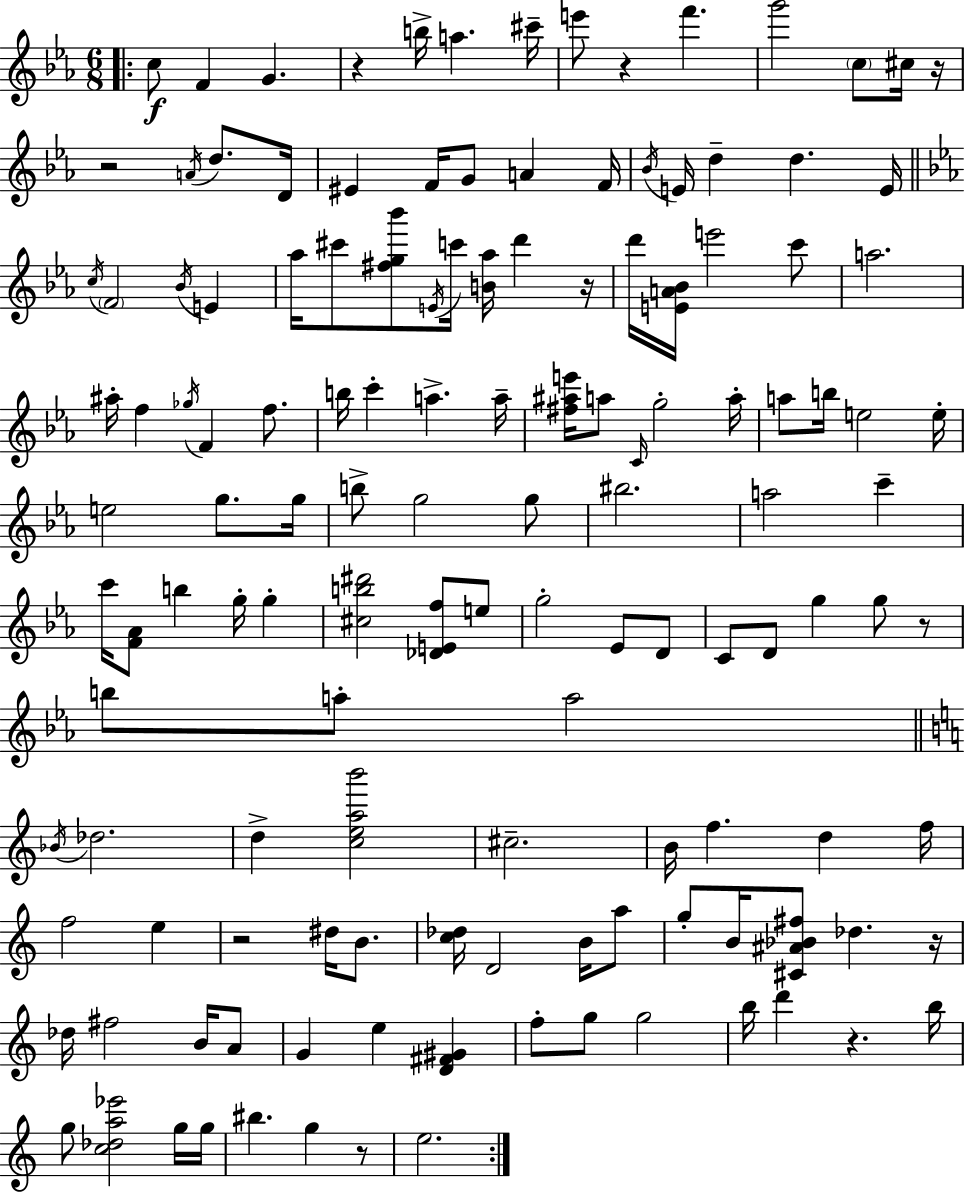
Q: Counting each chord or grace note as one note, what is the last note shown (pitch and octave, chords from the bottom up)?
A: E5